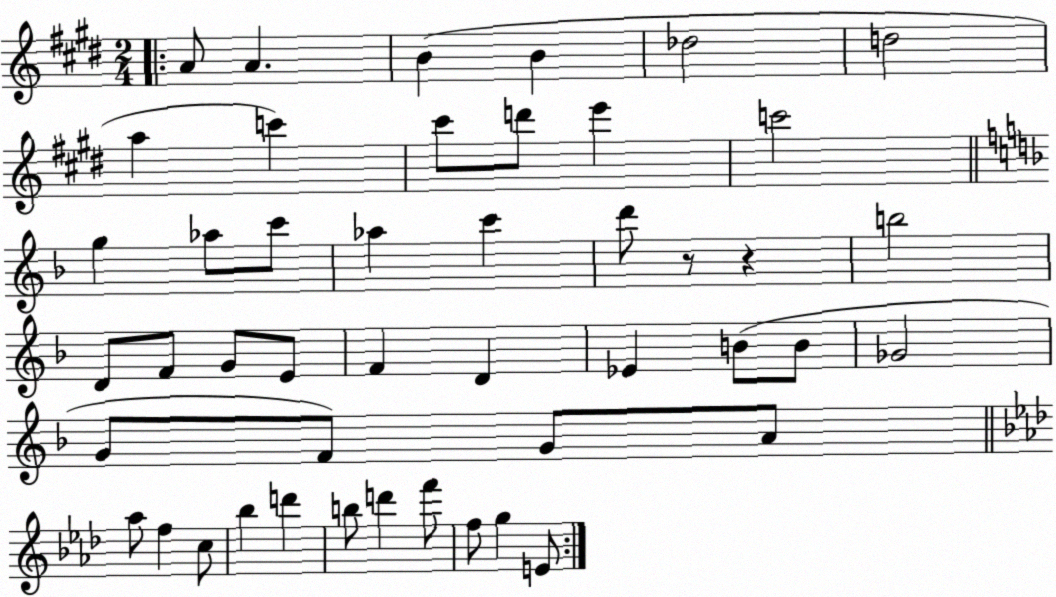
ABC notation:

X:1
T:
M:2/4
L:1/8
K:E
|: A A3 | (B2 B2 | _d4 | =d4 |
a2 =c'2) | c' =d' e'2 | =c'4 ||
K:F
g2 _a c' | _a2 c'2 | d' z z2 | =b4 |
D F G E | F2 D2 | _E2 (=B =B | _G4 |
G F) G A ||
K:Fm
a f2 c | b2 =d'2 | =b =d'2 f' | f g2 =E :|